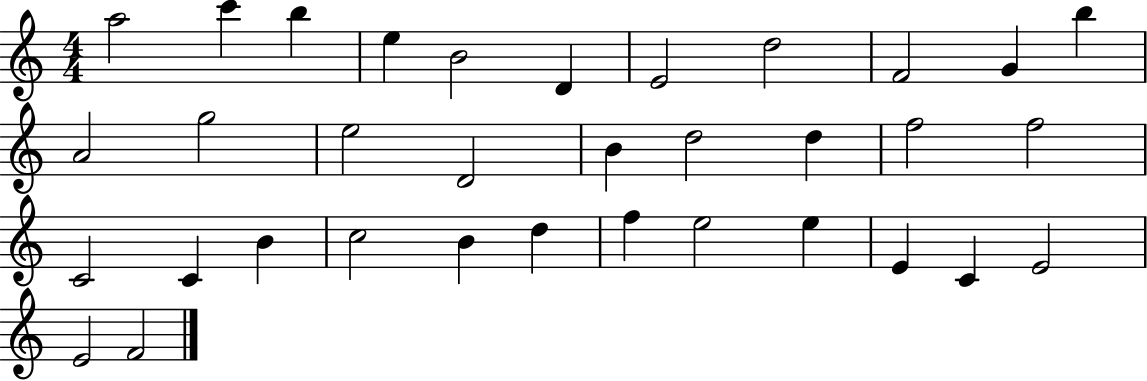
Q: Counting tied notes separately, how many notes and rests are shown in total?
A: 34